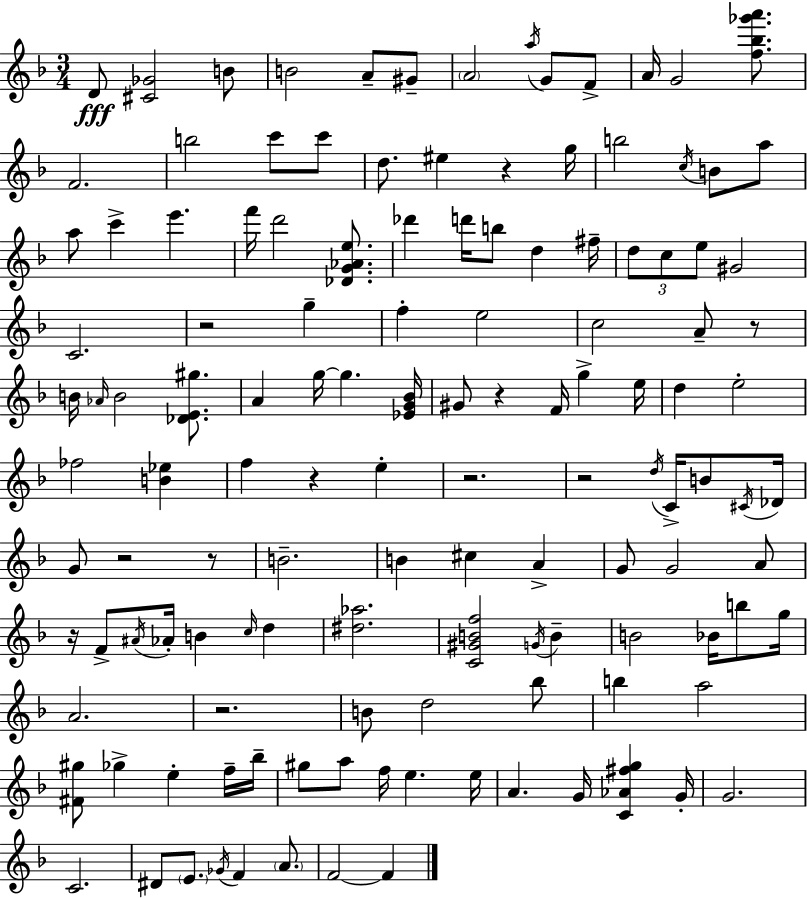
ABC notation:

X:1
T:
M:3/4
L:1/8
K:Dm
!fff!D [^C_G]4 =B | =B4 !tenuto!A !tenuto!^G | A4 {/a/2} G !accent!F | A/2 G4 [fb_g'a']3/2 |
F6 | =b4 c' c' | d3/2 ^e2 z2 g/2 | =b4 {/c/2} =B a |
a !accent!c'2 e'3 | f'/2 d'4 [_DG_Ae]3/2 | _d'2 =d'/2 =b =d2 !tenuto!^f/2 | (3d c e ^G4 |
C6 | z4 !tenuto!g2 | .f2 e4 | c4 !tenuto!A z |
=B/2 {_A/2} =B4 [_DE^g]3/2 | A2 g/2- g3 [_EGB]/2 | ^G z2 F/2 !accent!=g2 e/2 | d2 .e4 |
_f4 [=B_e]2 | f2 z2 .e2 | z6 | z4 {/d/2} !accent!C/2 =B {/^C/2} _D/2 |
G z4 z | !tenuto!=B6 | =B2 ^c2 !accent!A2 | G G4 A |
z/2 !accent!F {/^A/2} ._A/2 =B2 {c/2} d2 | [^d_a]6 | [C^G=Bf]4 {/=G/2} !tenuto!=B2 | =B4 _B/2 =b g/2 |
A6 | z6 | =B d4 _b | =b2 a4 |
[^F^g] !accent!_g2 .e2 !tenuto!=f/2 !tenuto!b/2 | ^g a f/2 e3 e/2 | A3 G/2 [C_A^fg]2 .G/2 | G6 |
C6 | ^D E3/2 {/_G/2} F2 A3/2 | F4- F2 |]